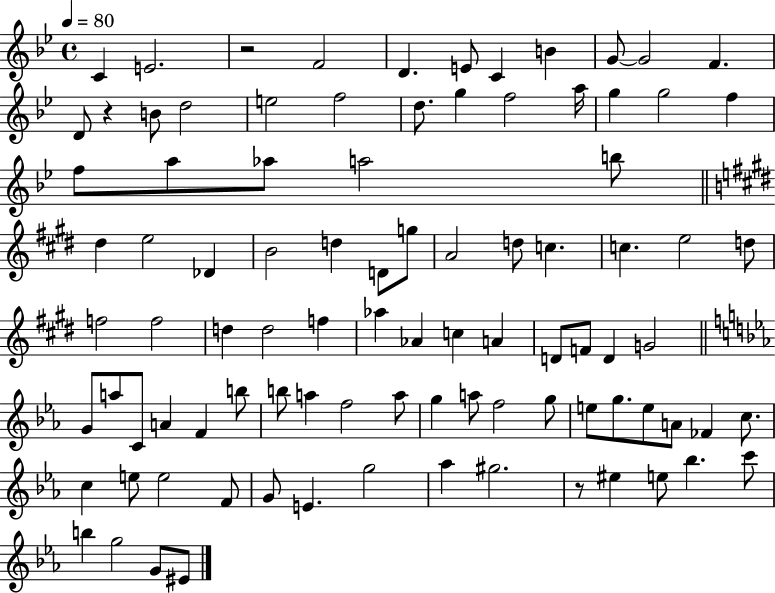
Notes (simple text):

C4/q E4/h. R/h F4/h D4/q. E4/e C4/q B4/q G4/e G4/h F4/q. D4/e R/q B4/e D5/h E5/h F5/h D5/e. G5/q F5/h A5/s G5/q G5/h F5/q F5/e A5/e Ab5/e A5/h B5/e D#5/q E5/h Db4/q B4/h D5/q D4/e G5/e A4/h D5/e C5/q. C5/q. E5/h D5/e F5/h F5/h D5/q D5/h F5/q Ab5/q Ab4/q C5/q A4/q D4/e F4/e D4/q G4/h G4/e A5/e C4/e A4/q F4/q B5/e B5/e A5/q F5/h A5/e G5/q A5/e F5/h G5/e E5/e G5/e. E5/e A4/e Fb4/q C5/e. C5/q E5/e E5/h F4/e G4/e E4/q. G5/h Ab5/q G#5/h. R/e E#5/q E5/e Bb5/q. C6/e B5/q G5/h G4/e E#4/e